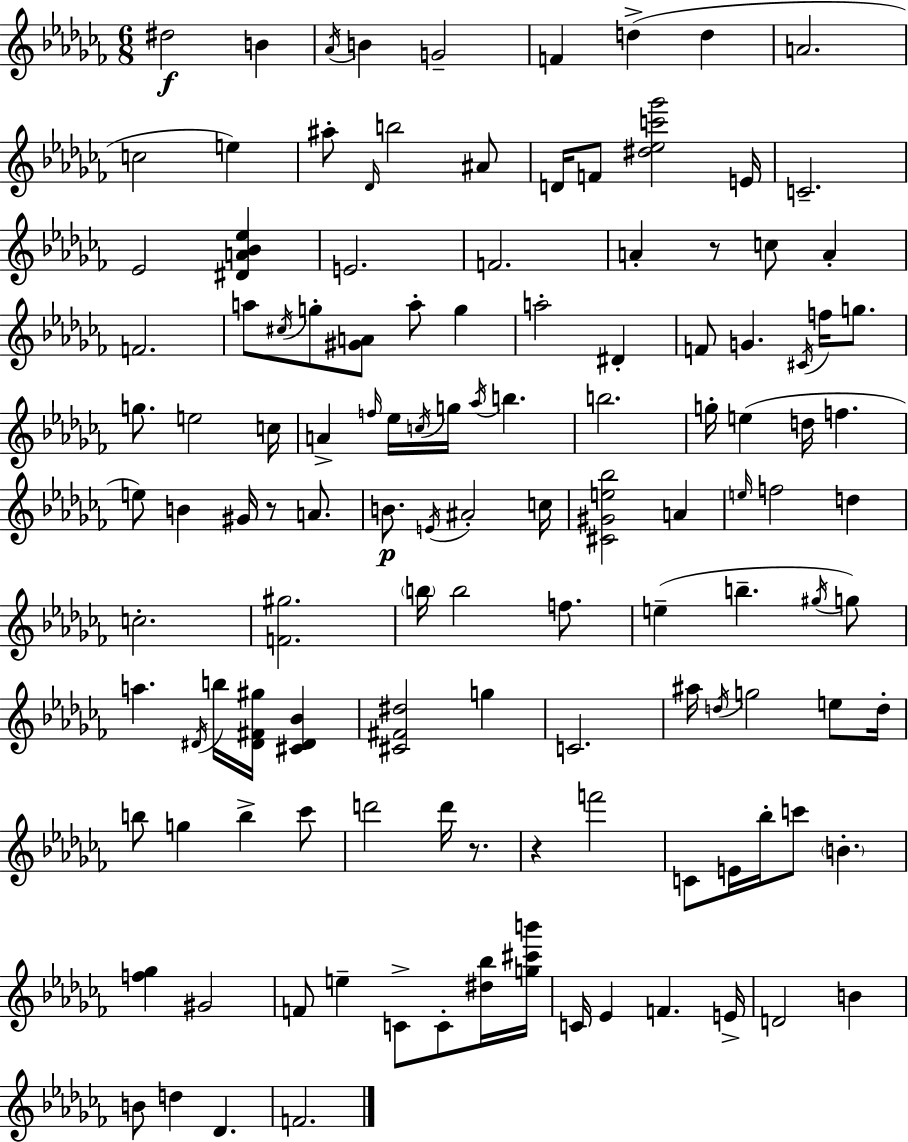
{
  \clef treble
  \numericTimeSignature
  \time 6/8
  \key aes \minor
  dis''2\f b'4 | \acciaccatura { aes'16 } b'4 g'2-- | f'4 d''4->( d''4 | a'2. | \break c''2 e''4) | ais''8-. \grace { des'16 } b''2 ais'8 | d'16 f'8 <dis'' ees'' c''' ges'''>2 e'16 | c'2.-- | \break ees'2 <dis' a' bes' ees''>4 | e'2. | f'2. | a'4-. r8 c''8 a'4-. | \break f'2. | a''8 \acciaccatura { cis''16 } g''8-. <gis' a'>8 a''8-. g''4 | a''2-. dis'4-. | f'8 g'4. \acciaccatura { cis'16 } f''16 g''8. | \break g''8. e''2 c''16 | a'4-> \grace { f''16 } ees''16 \acciaccatura { c''16 } g''16 \acciaccatura { aes''16 } b''4. | b''2. | g''16-. e''4( d''16 f''4. | \break e''8) b'4 gis'16 r8 a'8. | b'8.\p \acciaccatura { e'16 } ais'2-. c''16 | <cis' gis' e'' bes''>2 a'4 | \grace { e''16 } f''2 d''4 | \break c''2.-. | <f' gis''>2. | \parenthesize b''16 b''2 f''8. | e''4--( b''4.-- \acciaccatura { gis''16 } g''8) | \break a''4. \acciaccatura { dis'16 } b''16 <dis' fis' gis''>16 <cis' dis' bes'>4 | <cis' fis' dis''>2 g''4 | c'2. | ais''16 \acciaccatura { d''16 } g''2 e''8 d''16-. | \break b''8 g''4 b''4-> ces'''8 | d'''2 d'''16 r8. | r4 f'''2 | c'8 e'16 bes''16-. c'''8 \parenthesize b'4.-. | \break <f'' ges''>4 gis'2 | f'8 e''4-- c'8-> c'8-. <dis'' bes''>16 <g'' cis''' b'''>16 | c'16 ees'4 f'4. e'16-> | d'2 b'4 | \break b'8 d''4 des'4. | f'2. | \bar "|."
}